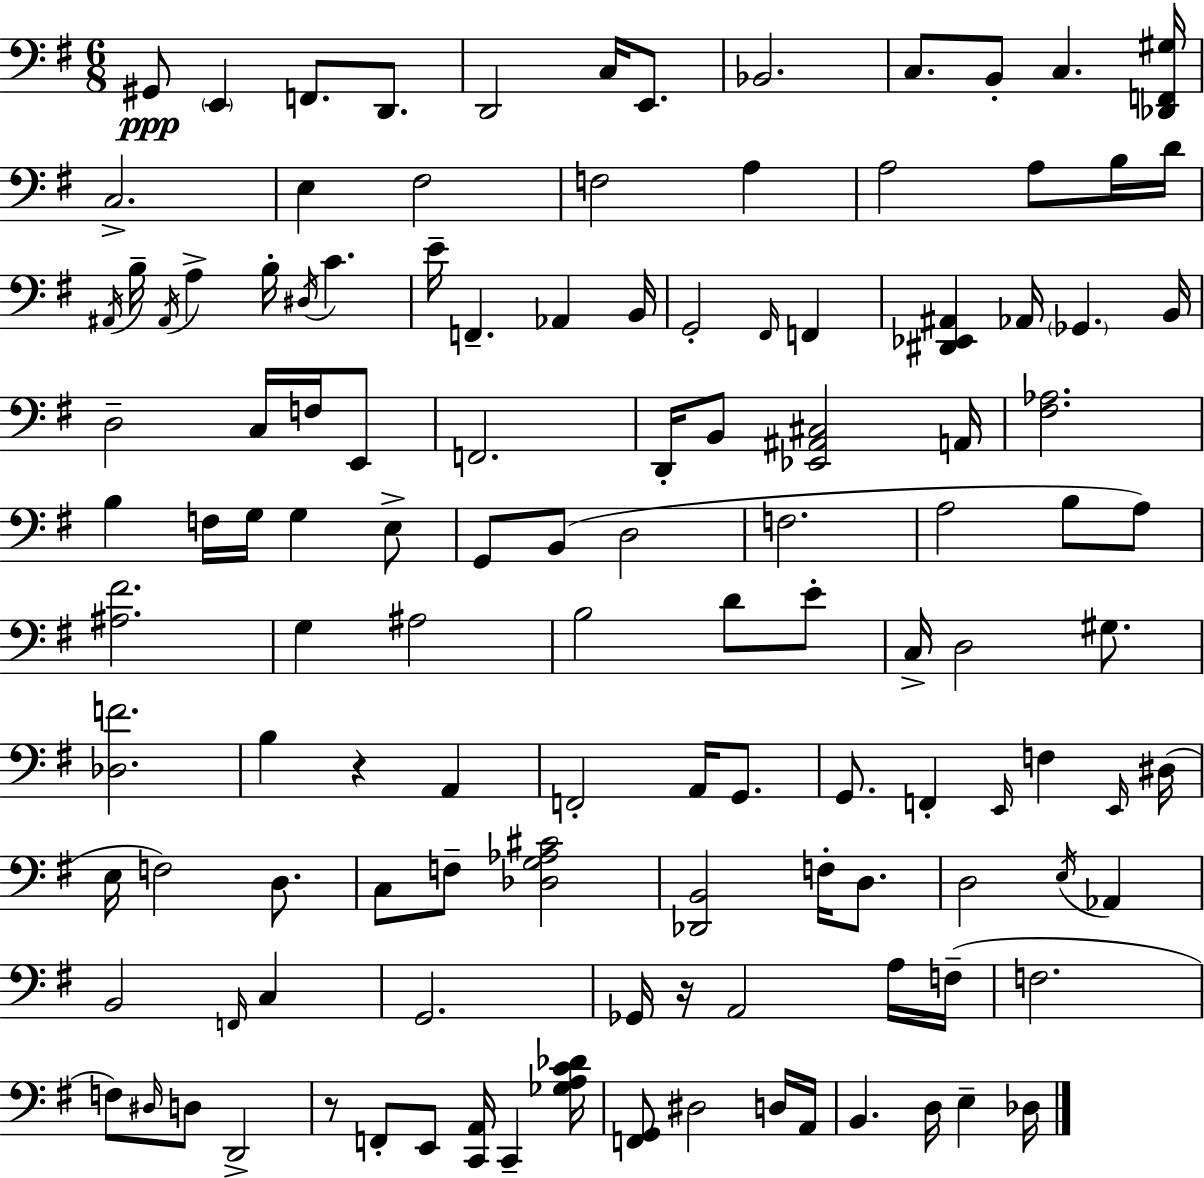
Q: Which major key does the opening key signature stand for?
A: G major